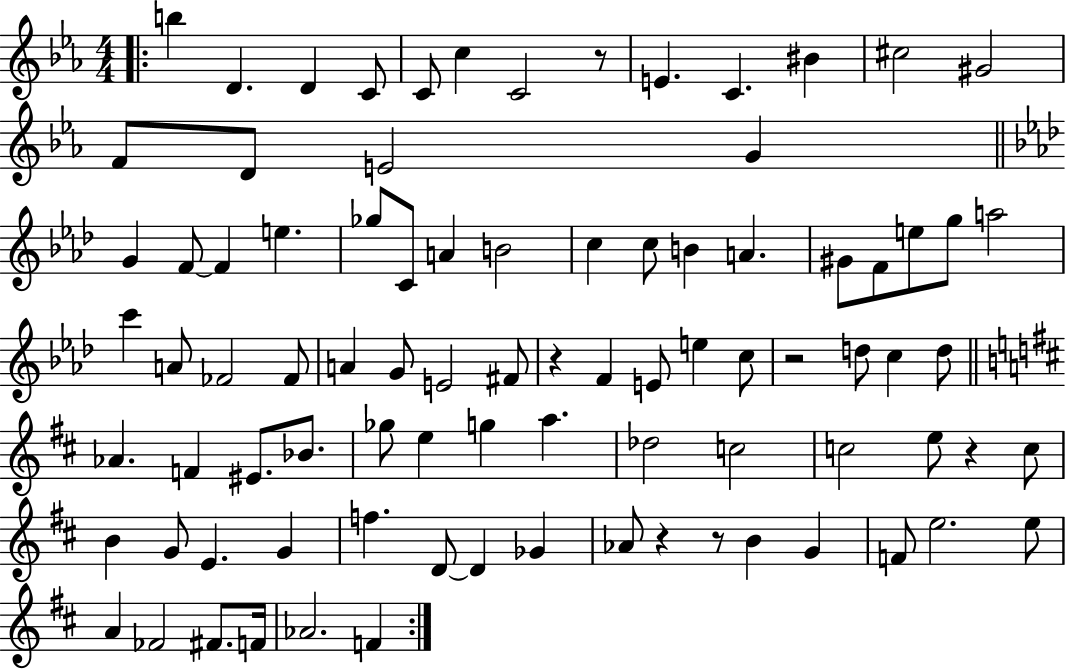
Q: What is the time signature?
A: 4/4